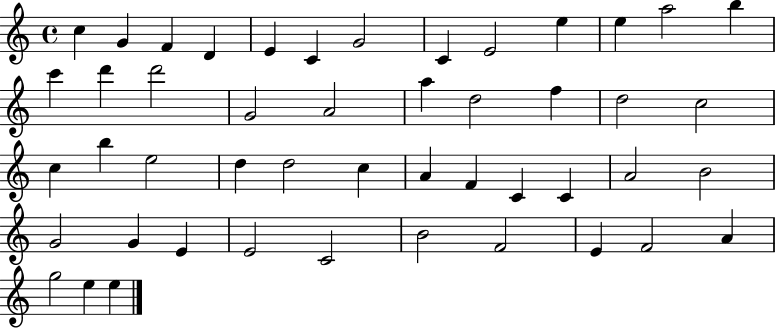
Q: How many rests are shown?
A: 0